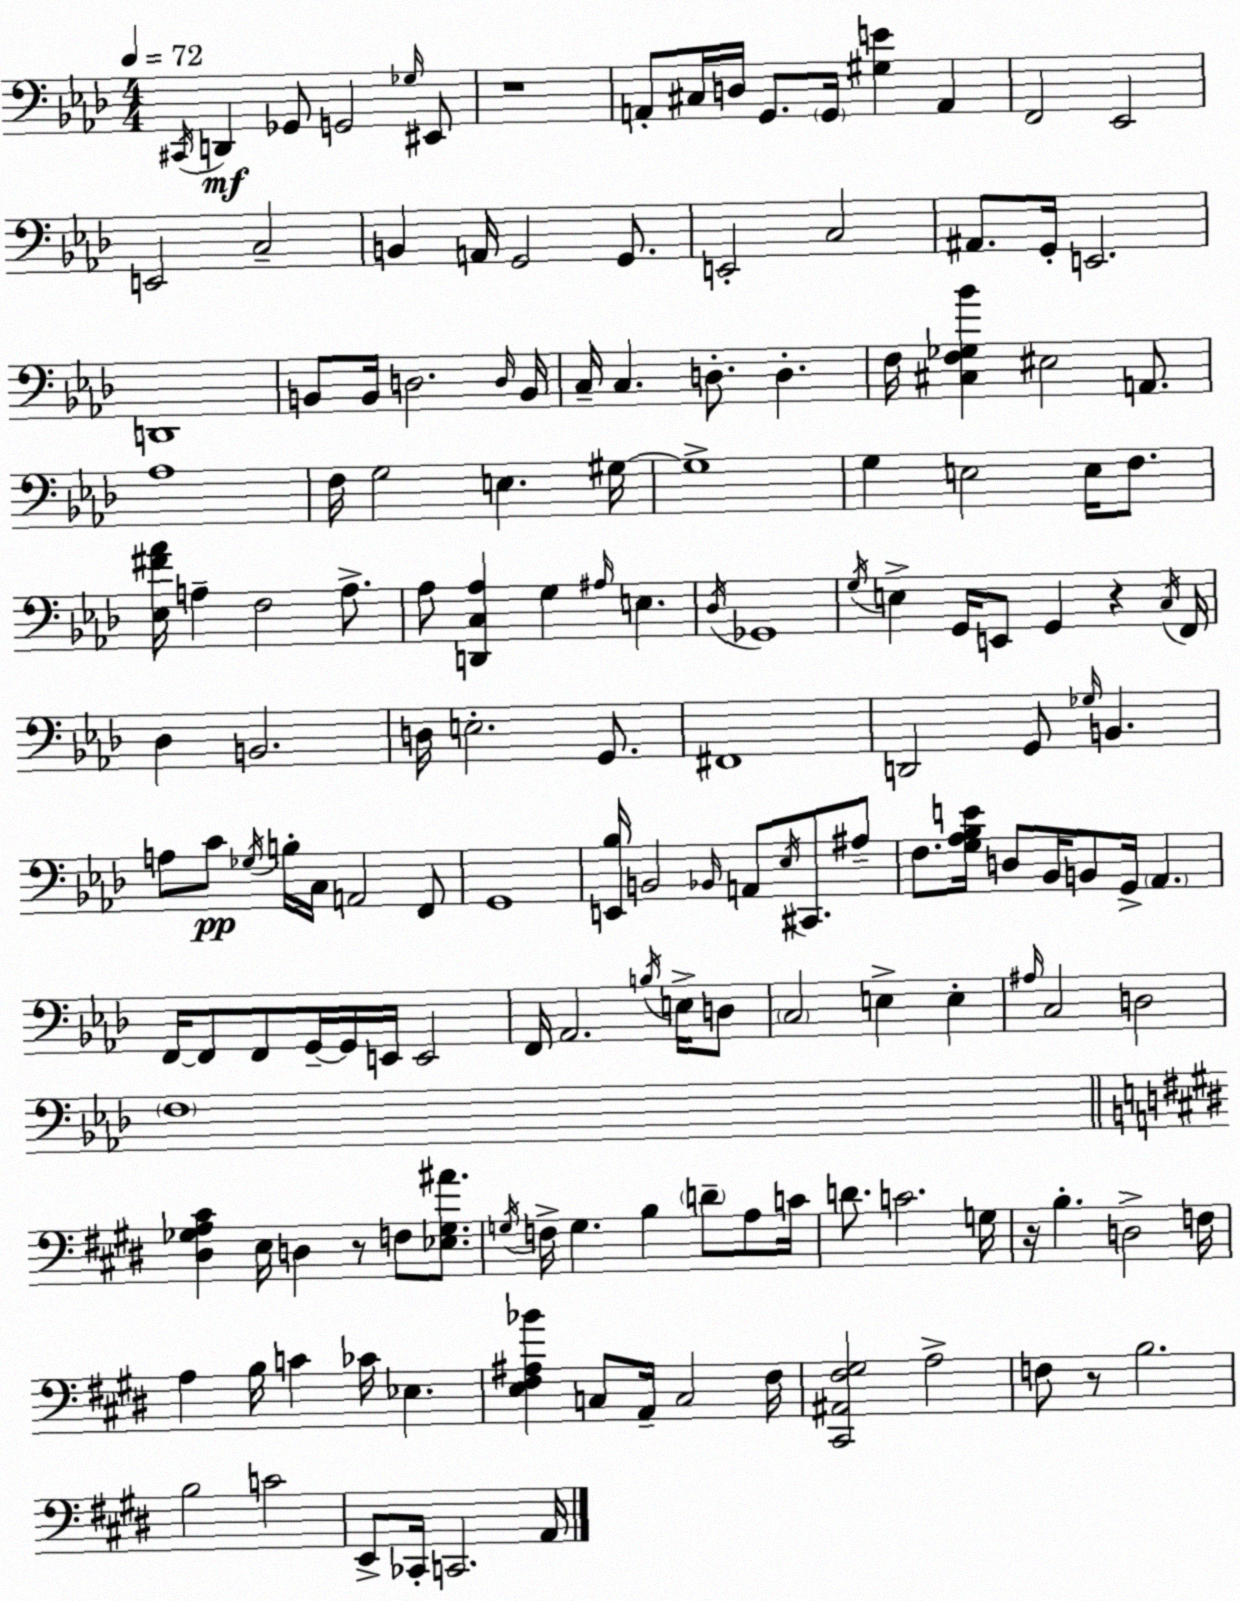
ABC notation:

X:1
T:
M:4/4
L:1/8
Q:1/4=72
K:Fm clef=bass
{/^C,,/2} !mf!=D,,2 _G,, =G,,4 {_G,/2} ^E,, | z8 | .=A,, ^C,/2 =D,/2 G,,3/2 G,,/2 [^G,=E]2 =A,,2 | F,,4 E,,4 |
=E,,4 !tenuto!C,4 | =B,,2 =A,,/2 G,,4 G,,3/2 | .=E,,4 C,4 | ^A,,3/2 .G,,/2 =E,,6 |
=D,,8 | =B,, =B,,/2 =D,6 {=D,/2} =B,,/2 | !tenuto!C,/2 C,3 .=D,3/2 .=D,3 | F,/2 [^C,F,_G,B]2 ^E,4 =A,,3/2 |
A,8 | F,/2 G,4 =E,3 ^G,/2- | !accent!^G,8 | G,2 =E,4 =E,/2 F,3/2 |
[E,^FA]/2 !tenuto!=A,2 =F,4 !accent!=A,3/2 | A, [=D,,C,A,]2 G,2 {^A,/2} =E,3 | {/D,/2} _G,,8 | {/G,/2} !accent!=E,2 G,,/2 =E,, G,,2 z2 {/C,/2} F,,/2 |
D,2 =B,,6 | =D,/2 .=E,6 G,,3/2 | ^F,,8 | =D,,4 G,, {_G,/2} =B,,3 |
=A, !pp!C {/_G,/2} .=B,/2 C,/2 =A,,4 F,, | G,,8 | [=E,,B,]/2 =B,,4 {_B,,/2} =A,, {/_E,/2} ^C,,3/2 !tenuto!^A, | F,3/2 [G,A,B,=E]/2 =D, B,,/2 =B,, !accent!G,,/2 A,,3 |
F,,/2- F,, F,, !tenuto!G,,/2- G,,/2 =E,,/2 =E,,4 | F,,/2 A,,6 {/=B,/2} !accent!=E,/2 =D, | C,4 !accent!=E,2 .=E,2 | {^A,/2} C,4 =D,4 |
F,8 ||
K:E clef=bass
[D,_G,A,C]2 E,/2 =D,2 z =F, [_E,_G,^A]3/2 | {/=G,/2} !accent!=F,/2 =G,3 B,2 !tenuto!=D A, =C/2 | =D3/2 =C6 =G,/2 | z/2 .B,3 !accent!=D,4 =F,/2 |
A,2 B,/2 =C2 _C/2 _E,3 | [E,F,^A,_B]2 =C, !tenuto!=A,,/2 =C,4 F,/2 | [C,,^A,,F,G,]4 !accent!=A,4 | =F, z B,6 |
B,4 =C4 | !accent!E,, ._C,,/2 =C,,6 A,,/2 |]